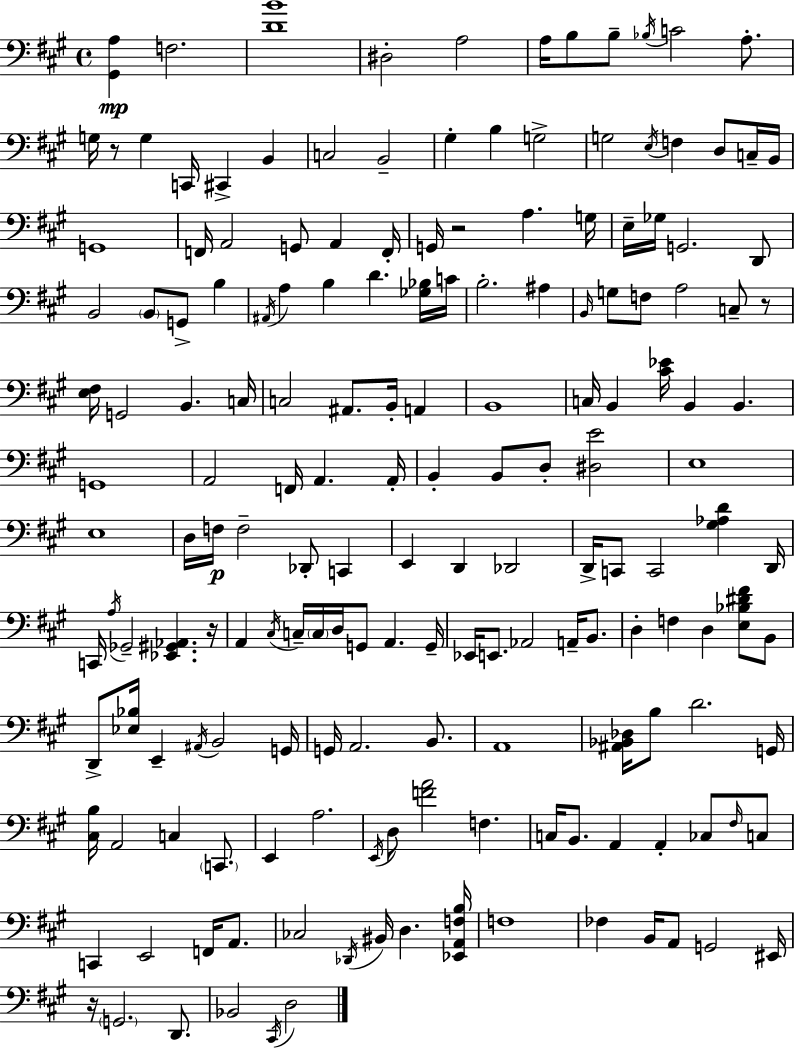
[G#2,A3]/q F3/h. [D4,B4]/w D#3/h A3/h A3/s B3/e B3/e {Bb3/s} C4/h A3/e. G3/s R/e G3/q C2/s C#2/q B2/q C3/h B2/h G#3/q B3/q G3/h G3/h {E3/s} F3/q D3/e C3/s B2/s G2/w F2/s A2/h G2/e A2/q F2/s G2/s R/h A3/q. G3/s E3/s Gb3/s G2/h. D2/e B2/h B2/e G2/e B3/q {A#2/s} A3/q B3/q D4/q. [Gb3,Bb3]/s C4/s B3/h. A#3/q {B2/s} G3/e F3/e A3/h C3/e R/e [E3,F#3]/s G2/h B2/q. C3/s C3/h A#2/e. B2/s A2/q B2/w C3/s B2/q [C#4,Eb4]/s B2/q B2/q. G2/w A2/h F2/s A2/q. A2/s B2/q B2/e D3/e [D#3,E4]/h E3/w E3/w D3/s F3/s F3/h Db2/e C2/q E2/q D2/q Db2/h D2/s C2/e C2/h [G#3,Ab3,D4]/q D2/s C2/s {A3/s} Gb2/h [Eb2,G#2,Ab2]/q. R/s A2/q {C#3/s} C3/s C3/s D3/s G2/e A2/q. G2/s Eb2/s E2/e. Ab2/h A2/s B2/e. D3/q F3/q D3/q [E3,Bb3,D#4,F#4]/e B2/e D2/e [Eb3,Bb3]/s E2/q {A#2/s} B2/h G2/s G2/s A2/h. B2/e. A2/w [A#2,Bb2,Db3]/s B3/e D4/h. G2/s [C#3,B3]/s A2/h C3/q C2/e. E2/q A3/h. {E2/s} D3/e [F4,A4]/h F3/q. C3/s B2/e. A2/q A2/q Cb3/e {F#3/s} C3/e C2/q E2/h F2/s A2/e. Cb3/h {Db2/s} B#2/s D3/q. [Eb2,A2,F3,B3]/s F3/w Fb3/q B2/s A2/e G2/h E#2/s R/s G2/h. D2/e. Bb2/h {C#2/s} D3/h